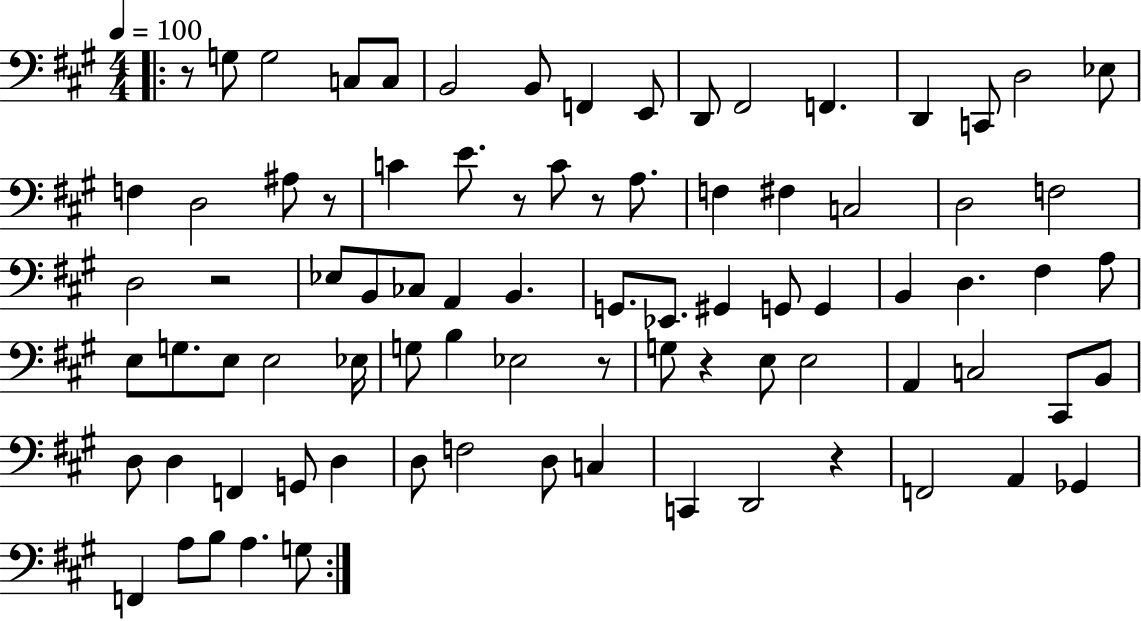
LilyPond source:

{
  \clef bass
  \numericTimeSignature
  \time 4/4
  \key a \major
  \tempo 4 = 100
  \repeat volta 2 { \bar ".|:" r8 g8 g2 c8 c8 | b,2 b,8 f,4 e,8 | d,8 fis,2 f,4. | d,4 c,8 d2 ees8 | \break f4 d2 ais8 r8 | c'4 e'8. r8 c'8 r8 a8. | f4 fis4 c2 | d2 f2 | \break d2 r2 | ees8 b,8 ces8 a,4 b,4. | g,8. ees,8. gis,4 g,8 g,4 | b,4 d4. fis4 a8 | \break e8 g8. e8 e2 ees16 | g8 b4 ees2 r8 | g8 r4 e8 e2 | a,4 c2 cis,8 b,8 | \break d8 d4 f,4 g,8 d4 | d8 f2 d8 c4 | c,4 d,2 r4 | f,2 a,4 ges,4 | \break f,4 a8 b8 a4. g8 | }
}